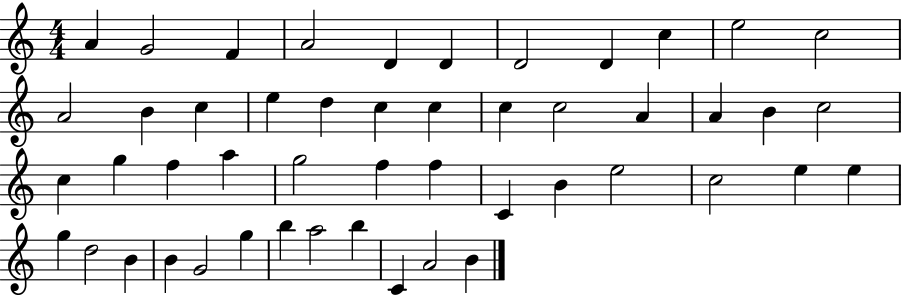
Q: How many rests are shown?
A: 0